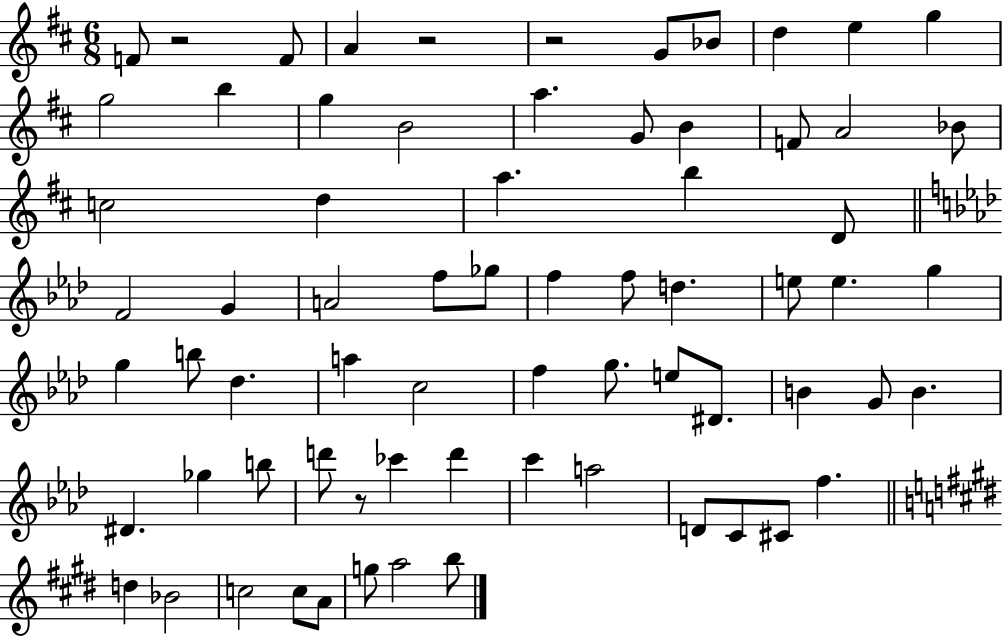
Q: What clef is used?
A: treble